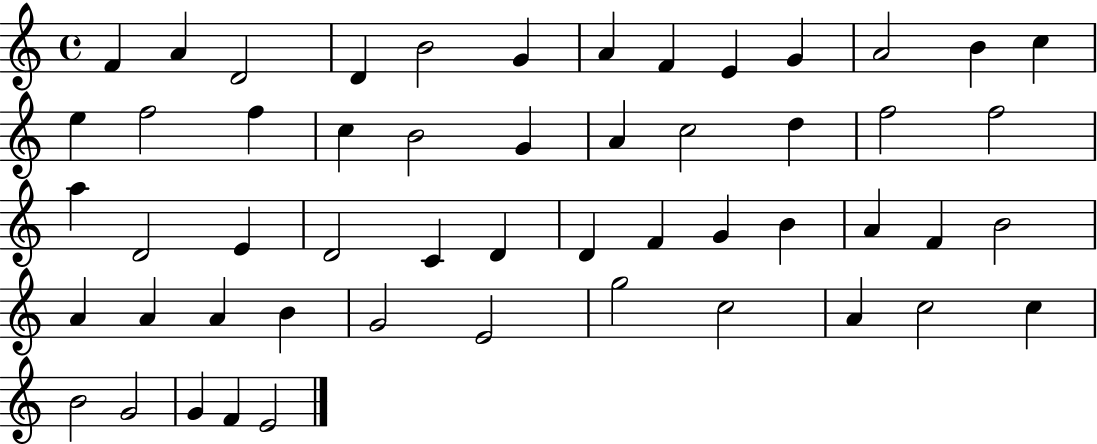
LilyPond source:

{
  \clef treble
  \time 4/4
  \defaultTimeSignature
  \key c \major
  f'4 a'4 d'2 | d'4 b'2 g'4 | a'4 f'4 e'4 g'4 | a'2 b'4 c''4 | \break e''4 f''2 f''4 | c''4 b'2 g'4 | a'4 c''2 d''4 | f''2 f''2 | \break a''4 d'2 e'4 | d'2 c'4 d'4 | d'4 f'4 g'4 b'4 | a'4 f'4 b'2 | \break a'4 a'4 a'4 b'4 | g'2 e'2 | g''2 c''2 | a'4 c''2 c''4 | \break b'2 g'2 | g'4 f'4 e'2 | \bar "|."
}